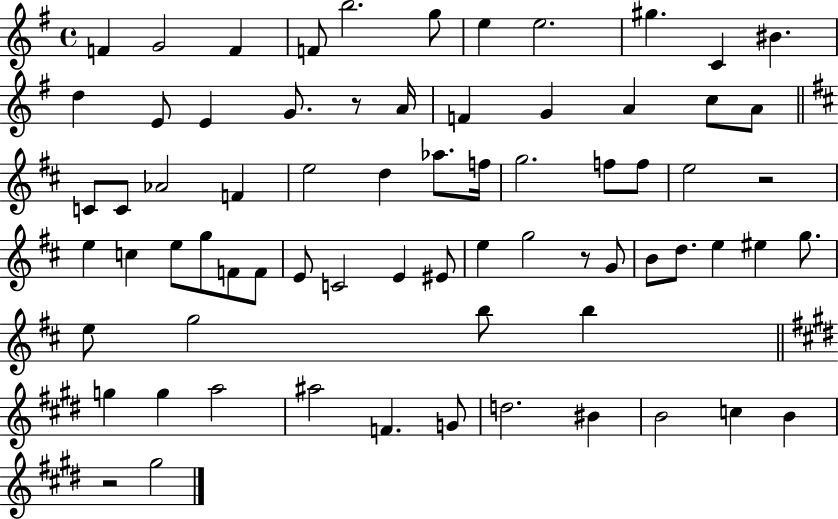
F4/q G4/h F4/q F4/e B5/h. G5/e E5/q E5/h. G#5/q. C4/q B#4/q. D5/q E4/e E4/q G4/e. R/e A4/s F4/q G4/q A4/q C5/e A4/e C4/e C4/e Ab4/h F4/q E5/h D5/q Ab5/e. F5/s G5/h. F5/e F5/e E5/h R/h E5/q C5/q E5/e G5/e F4/e F4/e E4/e C4/h E4/q E#4/e E5/q G5/h R/e G4/e B4/e D5/e. E5/q E#5/q G5/e. E5/e G5/h B5/e B5/q G5/q G5/q A5/h A#5/h F4/q. G4/e D5/h. B#4/q B4/h C5/q B4/q R/h G#5/h